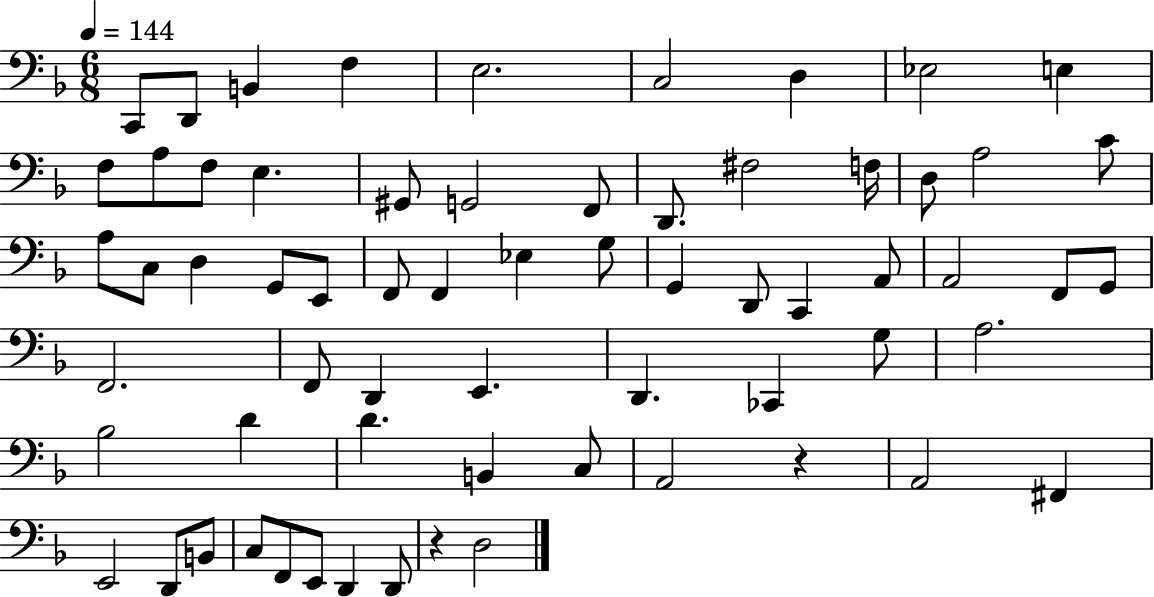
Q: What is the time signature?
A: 6/8